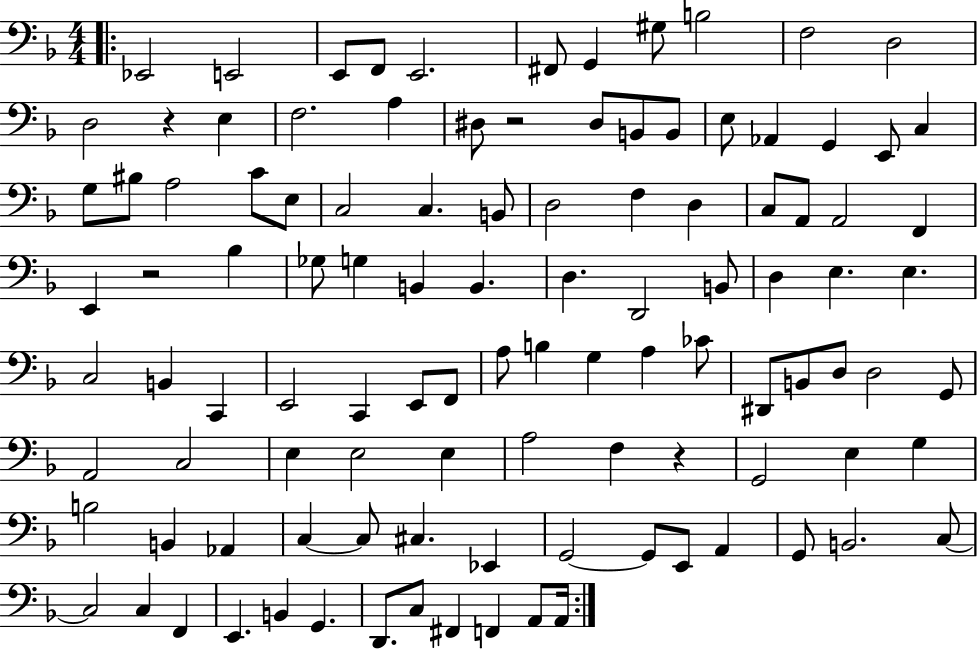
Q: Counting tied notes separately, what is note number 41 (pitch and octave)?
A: Bb3